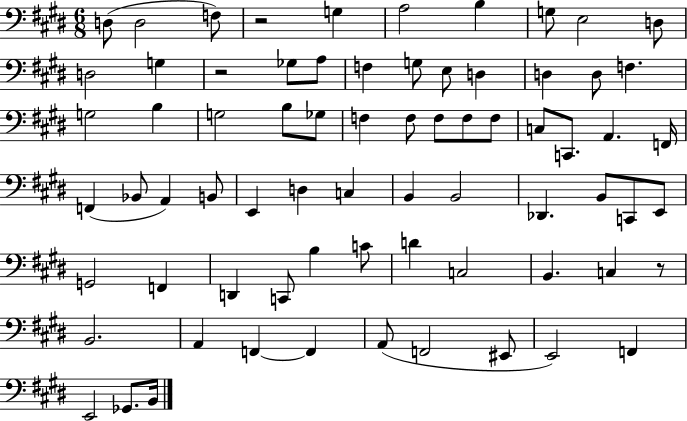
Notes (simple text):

D3/e D3/h F3/e R/h G3/q A3/h B3/q G3/e E3/h D3/e D3/h G3/q R/h Gb3/e A3/e F3/q G3/e E3/e D3/q D3/q D3/e F3/q. G3/h B3/q G3/h B3/e Gb3/e F3/q F3/e F3/e F3/e F3/e C3/e C2/e. A2/q. F2/s F2/q Bb2/e A2/q B2/e E2/q D3/q C3/q B2/q B2/h Db2/q. B2/e C2/e E2/e G2/h F2/q D2/q C2/e B3/q C4/e D4/q C3/h B2/q. C3/q R/e B2/h. A2/q F2/q F2/q A2/e F2/h E#2/e E2/h F2/q E2/h Gb2/e. B2/s